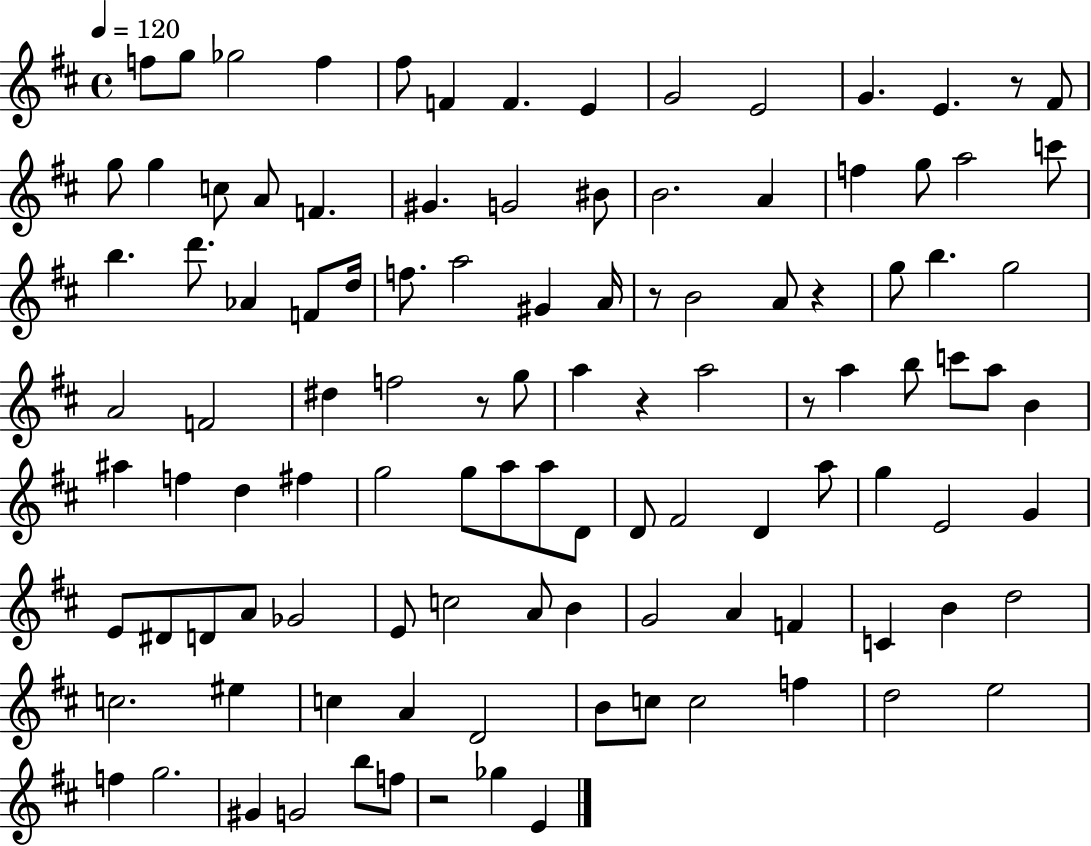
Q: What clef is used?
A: treble